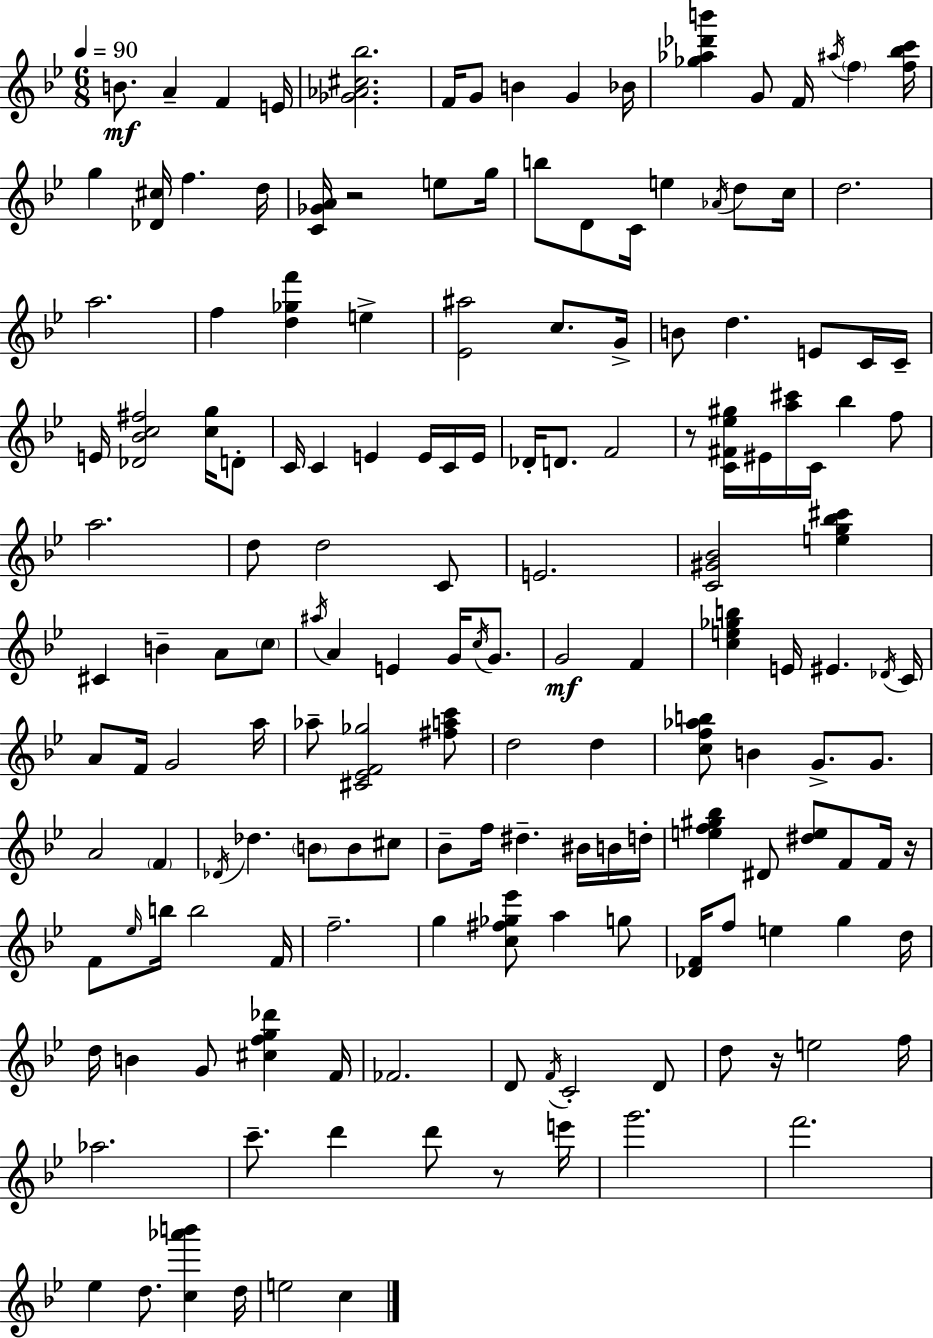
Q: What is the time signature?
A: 6/8